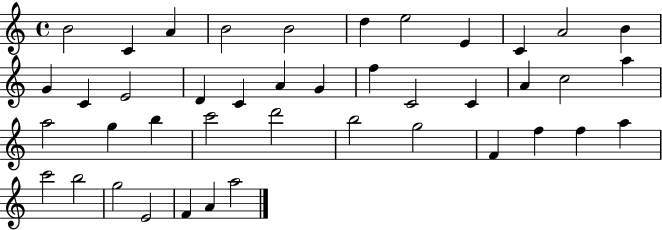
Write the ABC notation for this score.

X:1
T:
M:C
L:1/8
K:C
B4 C2 A2 | B4 B4 | d2 e4 E2 | C2 A4 B2 |
G2 C2 E4 | D2 C2 A2 G2 | f2 C4 C2 | A2 c4 a2 |
a4 g2 b2 | c'4 d'4 | b4 g4 | F2 f2 f2 a2 |
c'4 b4 | g4 E4 | F2 A2 a4 |]